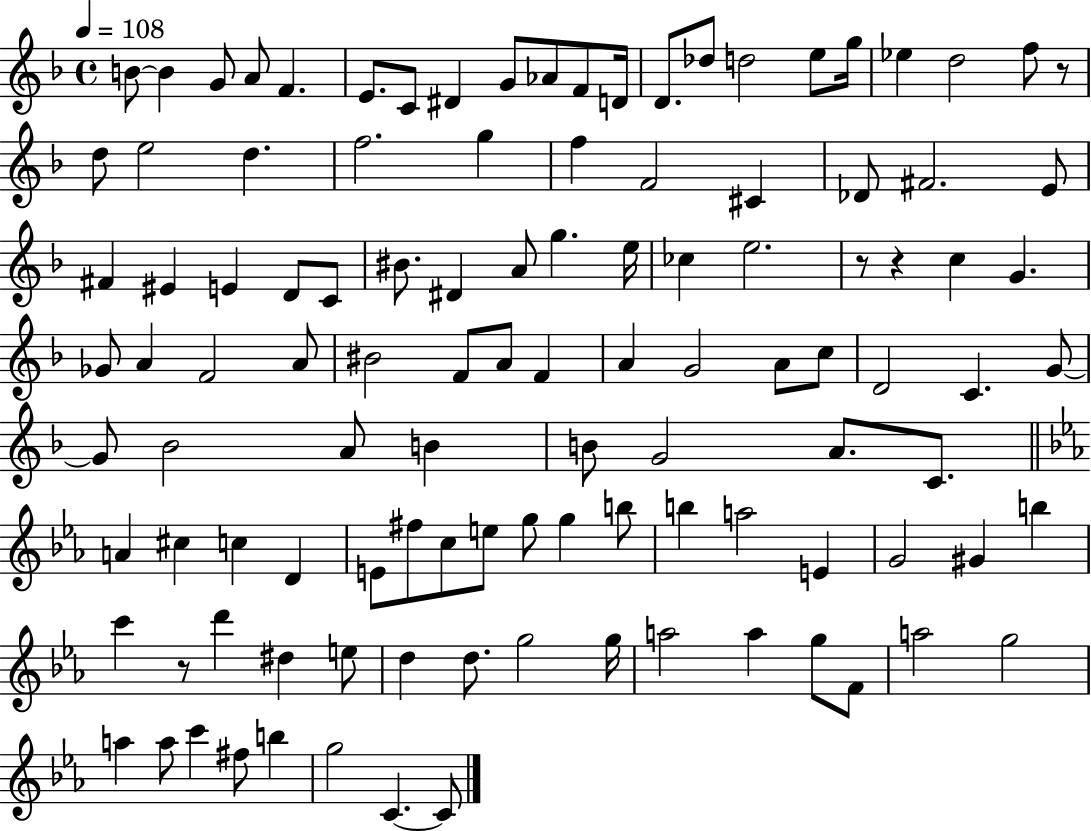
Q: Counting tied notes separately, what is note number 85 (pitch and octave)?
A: B5